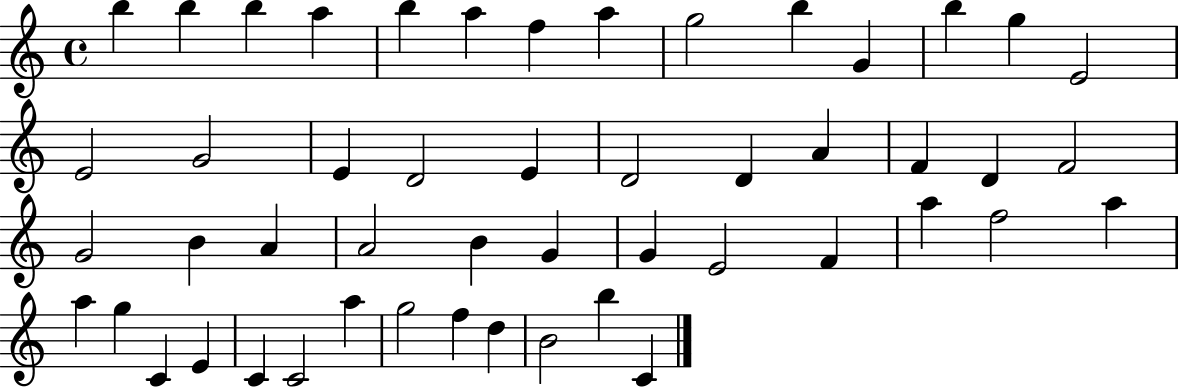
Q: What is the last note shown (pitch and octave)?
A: C4